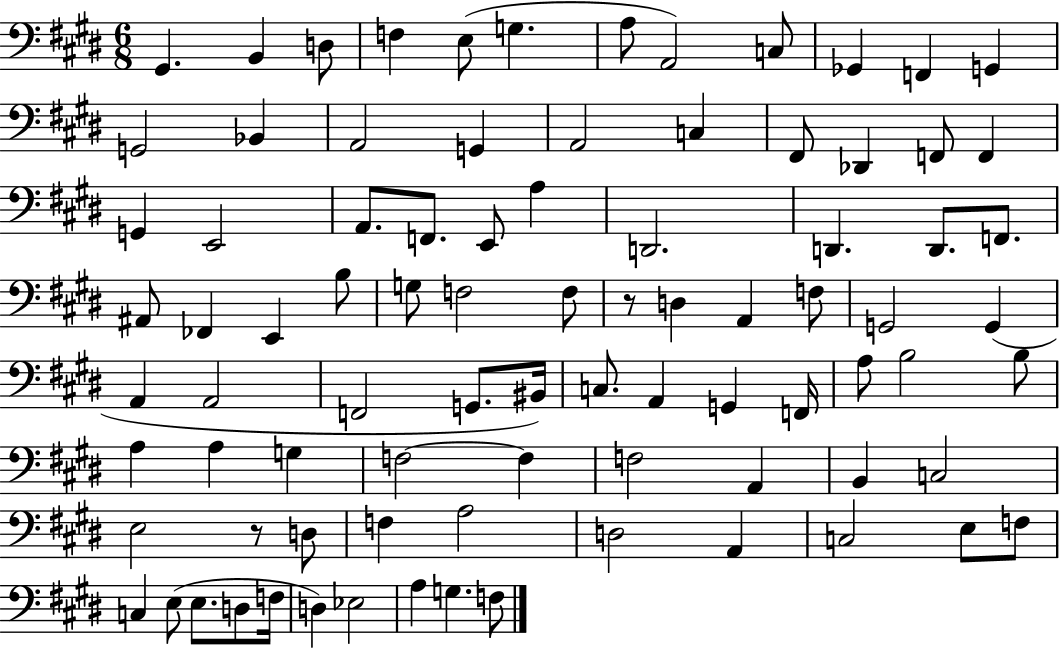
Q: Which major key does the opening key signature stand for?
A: E major